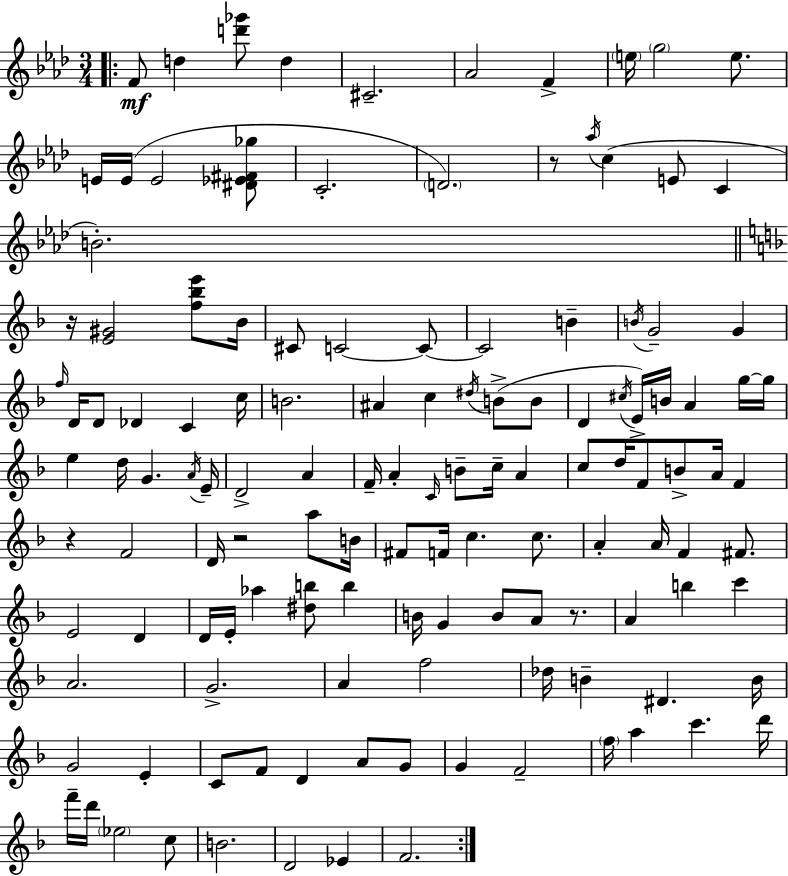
F4/e D5/q [D6,Gb6]/e D5/q C#4/h. Ab4/h F4/q E5/s G5/h E5/e. E4/s E4/s E4/h [D#4,Eb4,F#4,Gb5]/e C4/h. D4/h. R/e {Ab5/s} C5/q E4/e C4/q B4/h. R/s [E4,G#4]/h [F5,Bb5,E6]/e Bb4/s C#4/e C4/h C4/e C4/h B4/q {B4/s} G4/h G4/q {F5/s} D4/s D4/e Db4/q C4/q C5/s B4/h. A#4/q C5/q {D#5/s} B4/e B4/e D4/q {C#5/s} E4/s B4/s A4/q G5/s G5/s E5/q D5/s G4/q. {A4/s} E4/s D4/h A4/q F4/s A4/q {C4/s} B4/e C5/s A4/q C5/e D5/s F4/e B4/e A4/s F4/q R/q F4/h D4/s R/h A5/e B4/s F#4/e F4/s C5/q. C5/e. A4/q A4/s F4/q F#4/e. E4/h D4/q D4/s E4/s Ab5/q [D#5,B5]/e B5/q B4/s G4/q B4/e A4/e R/e. A4/q B5/q C6/q A4/h. G4/h. A4/q F5/h Db5/s B4/q D#4/q. B4/s G4/h E4/q C4/e F4/e D4/q A4/e G4/e G4/q F4/h F5/s A5/q C6/q. D6/s F6/s D6/s Eb5/h C5/e B4/h. D4/h Eb4/q F4/h.